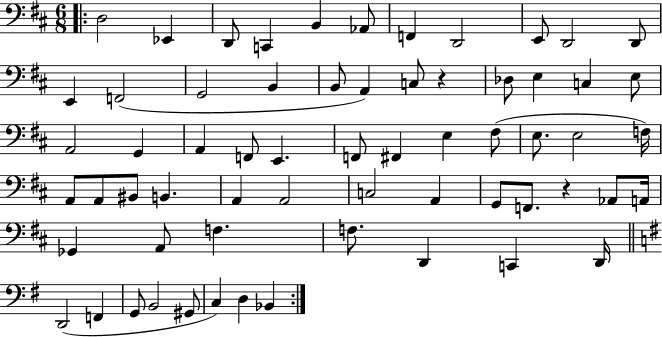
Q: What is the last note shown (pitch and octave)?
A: Bb2